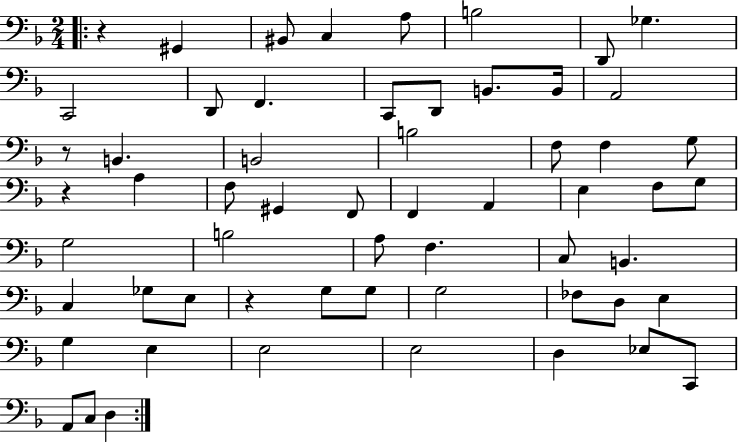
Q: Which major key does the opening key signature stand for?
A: F major